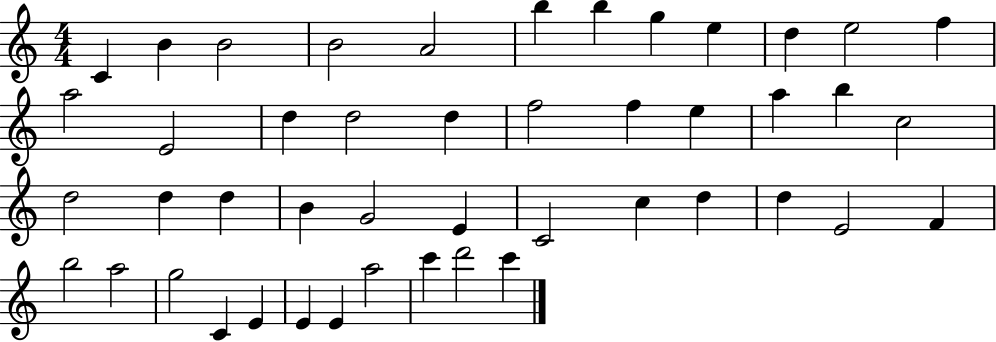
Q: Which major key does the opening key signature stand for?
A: C major